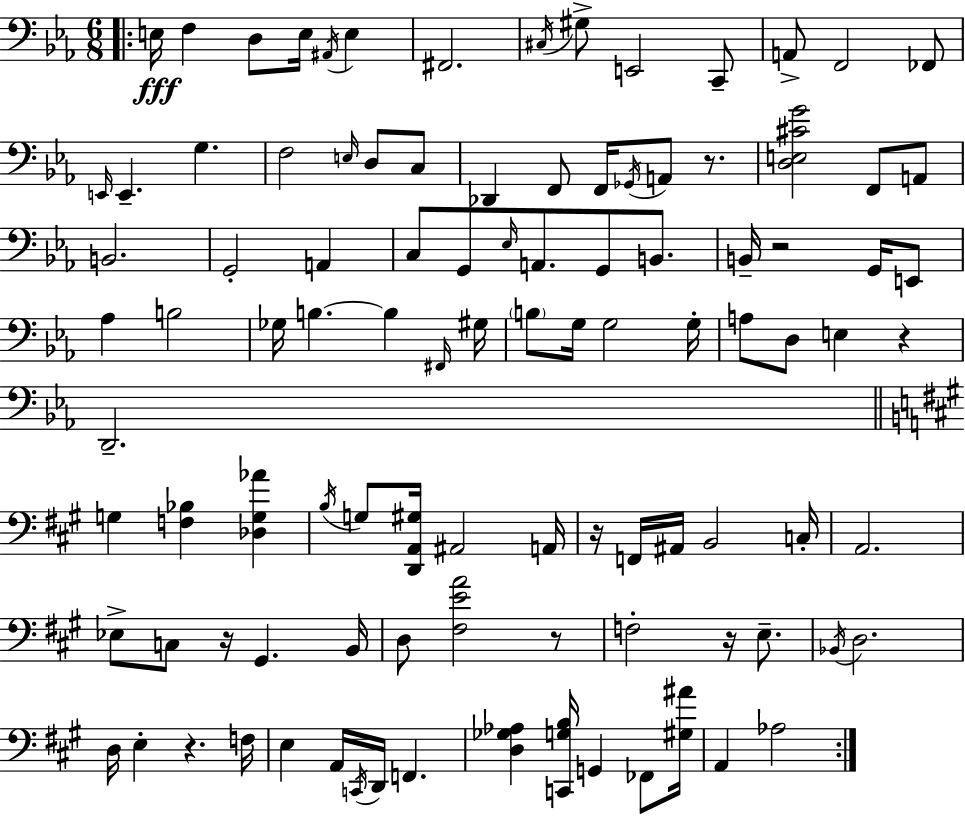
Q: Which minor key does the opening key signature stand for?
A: C minor